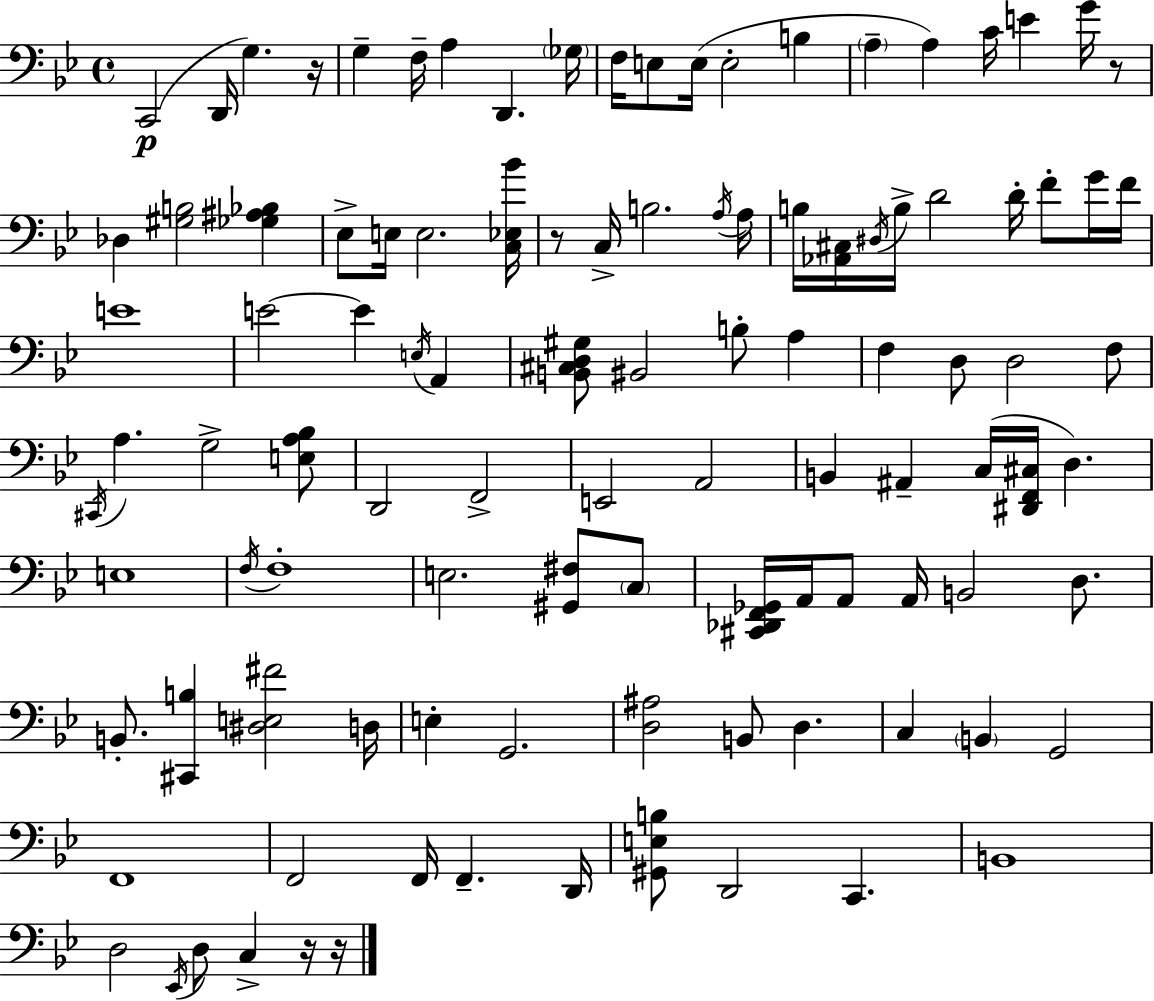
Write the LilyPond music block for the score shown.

{
  \clef bass
  \time 4/4
  \defaultTimeSignature
  \key bes \major
  c,2(\p d,16 g4.) r16 | g4-- f16-- a4 d,4. \parenthesize ges16 | f16 e8 e16( e2-. b4 | \parenthesize a4-- a4) c'16 e'4 g'16 r8 | \break des4 <gis b>2 <ges ais bes>4 | ees8-> e16 e2. <c ees bes'>16 | r8 c16-> b2. \acciaccatura { a16 } a16 | b16 <aes, cis>16 \acciaccatura { dis16 } b16-> d'2 d'16-. f'8-. g'16 f'16 | \break e'1 | e'2~ e'4 \acciaccatura { e16 } a,4 | <b, cis d gis>8 bis,2 b8-. a4 | f4 d8 d2 f8 | \break \acciaccatura { cis,16 } a4. g2-> <e a bes>8 | d,2 f,2-> | e,2 a,2 | b,4 ais,4-- c16( <dis, f, cis>16 d4.) | \break e1 | \acciaccatura { f16 } f1-. | e2. <gis, fis>8 \parenthesize c8 | <cis, des, f, ges,>16 a,16 a,8 a,16 b,2 d8. | \break b,8.-. <cis, b>4 <dis e fis'>2 d16 | e4-. g,2. | <d ais>2 b,8 d4. | c4 \parenthesize b,4 g,2 | \break f,1 | f,2 f,16 f,4.-- d,16 | <gis, e b>8 d,2 c,4. | b,1 | \break d2 \acciaccatura { ees,16 } d8 c4-> r16 r16 | \bar "|."
}